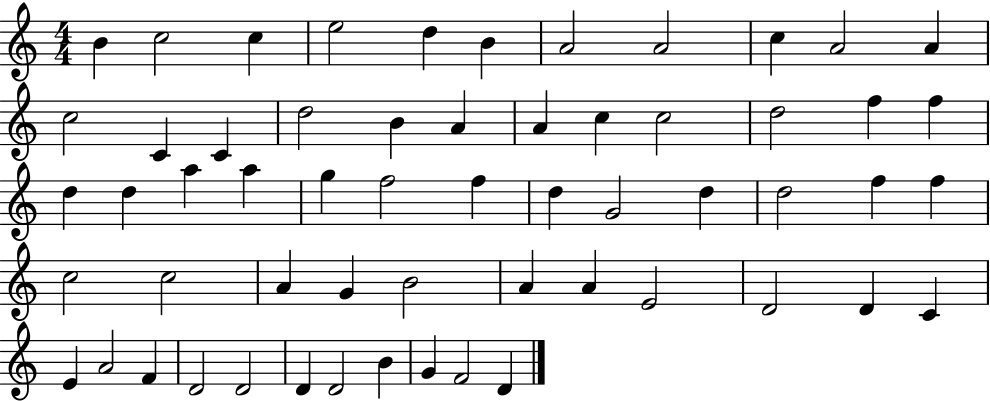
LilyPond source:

{
  \clef treble
  \numericTimeSignature
  \time 4/4
  \key c \major
  b'4 c''2 c''4 | e''2 d''4 b'4 | a'2 a'2 | c''4 a'2 a'4 | \break c''2 c'4 c'4 | d''2 b'4 a'4 | a'4 c''4 c''2 | d''2 f''4 f''4 | \break d''4 d''4 a''4 a''4 | g''4 f''2 f''4 | d''4 g'2 d''4 | d''2 f''4 f''4 | \break c''2 c''2 | a'4 g'4 b'2 | a'4 a'4 e'2 | d'2 d'4 c'4 | \break e'4 a'2 f'4 | d'2 d'2 | d'4 d'2 b'4 | g'4 f'2 d'4 | \break \bar "|."
}